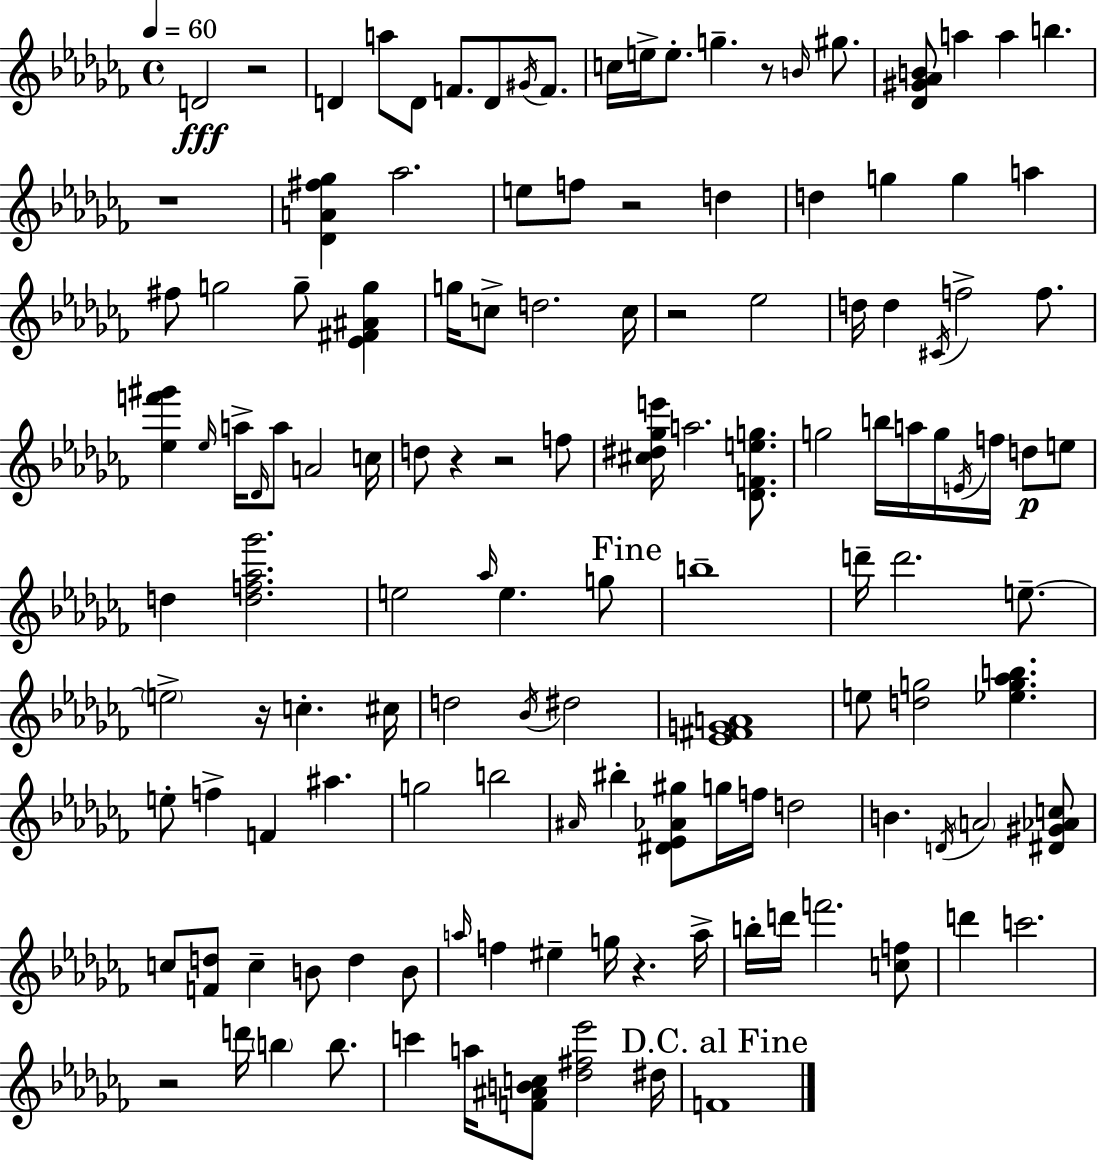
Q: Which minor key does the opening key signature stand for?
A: Ab minor